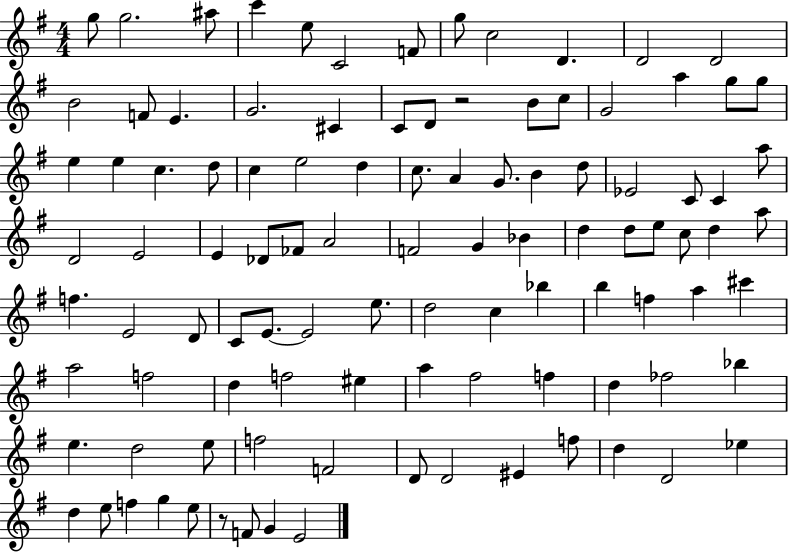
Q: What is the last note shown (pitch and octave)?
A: E4